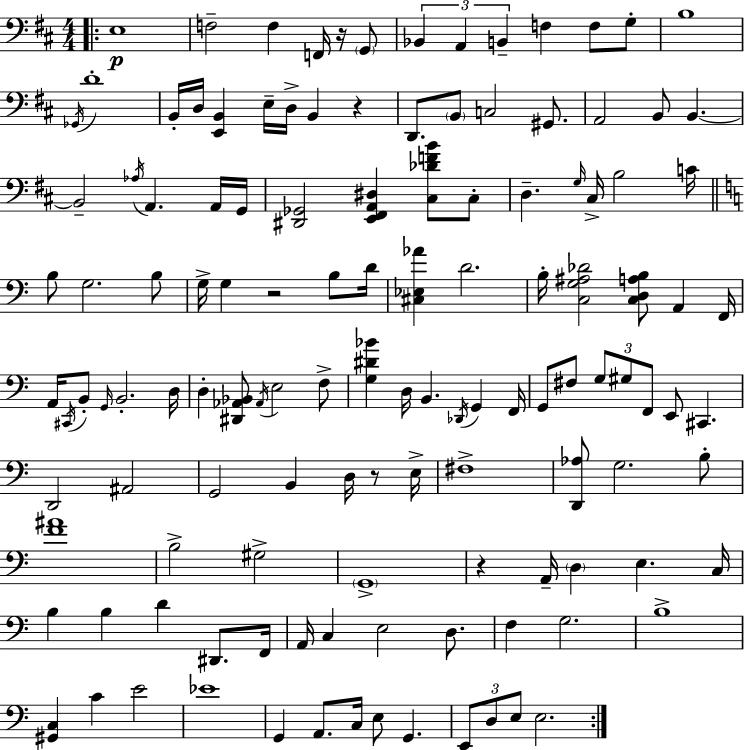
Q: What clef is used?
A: bass